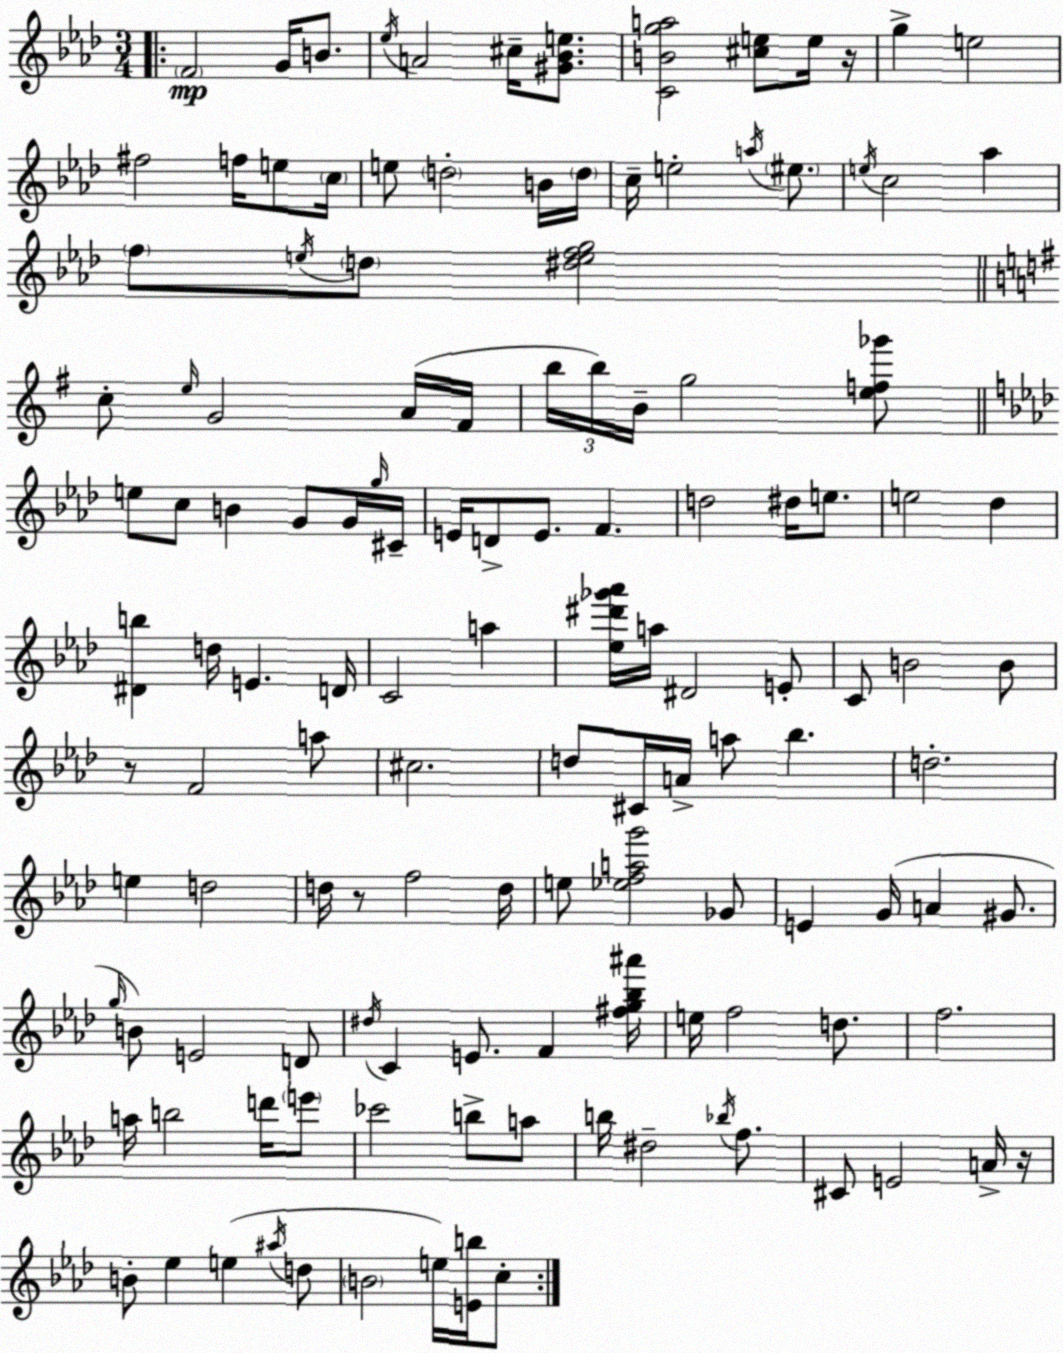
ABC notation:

X:1
T:
M:3/4
L:1/8
K:Fm
|: !mp!F4 G/2 =B3/2 | {/e/2} =A4 !tenuto!^c/2 [^GB=e]3/2 | [C=Bg=a]4 [^c=e] =e/2 z/2 | !accent!g2 =e4 |
^f4 =f/2 =e c/2 | =e .=d4 =B/2 =d/2 | !tenuto!c/2 .=e4 {/=a/2} ^e3/2 | {/=e/2} c4 a2 |
f {/=e/2} =d [^d=efg]4 ||
K:G
.c {e/2} G4 (A/2 F/2 | (3b/2 b/2) !tenuto!B/2 g4 [e=f_g'] ||
K:Fm
=e c =B2 G G/2 {g/2} !tenuto!^C/2 | =E/2 !accent!=D =E3/2 F3 | =d4 ^d/2 =e3/2 | =e4 d2 |
[^D=b]2 =d/2 =E3 =D/2 | C4 =a2 | [e^d'_g'a']/2 =a/2 ^D4 .=E | C =B4 =B |
z F4 =a | ^c6 | =d ^C/2 !accent!=A/2 =a b3 | .=d6 |
=e2 =d4 | =d/2 z f4 =d/2 | =e [_ef=ag']4 _G | =E2 (G/2 =A2 ^G3/2 |
{g/2} =B) =E4 =D | {/^d/2} C2 =E3/2 F2 [^fgb^a']/2 | =e/2 f4 =d3/2 | f6 |
=a/2 =b4 =d'/2 =e' | _c'4 !accent!=b =a | =b/2 !tenuto!^d4 {/_b/2} f3/2 | ^C =E4 !accent!=A/2 z/2 |
.=B e2 (=e2 {/^a/2} =d | =B4 =e/2) [=E=b]/2 .c :|